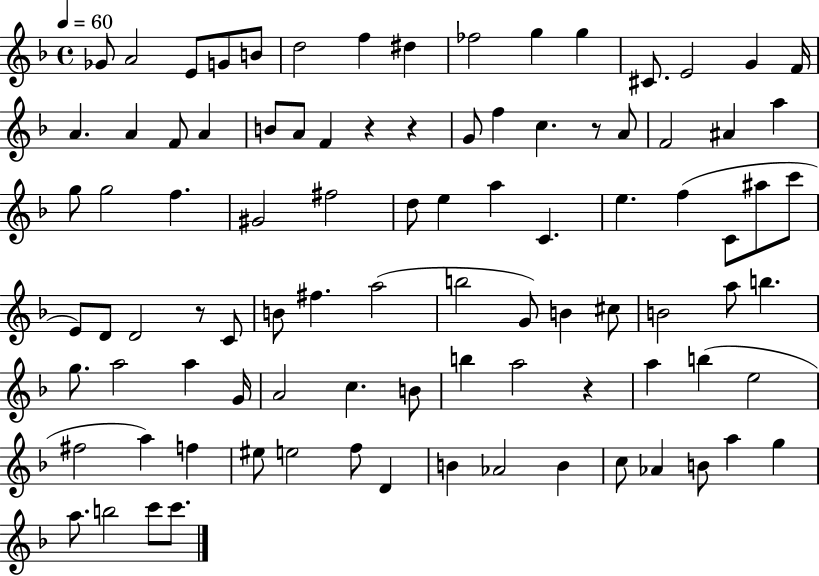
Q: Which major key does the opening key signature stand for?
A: F major